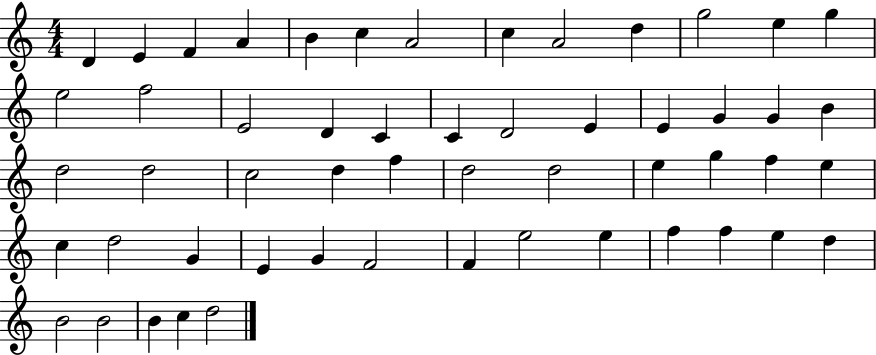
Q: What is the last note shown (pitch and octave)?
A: D5